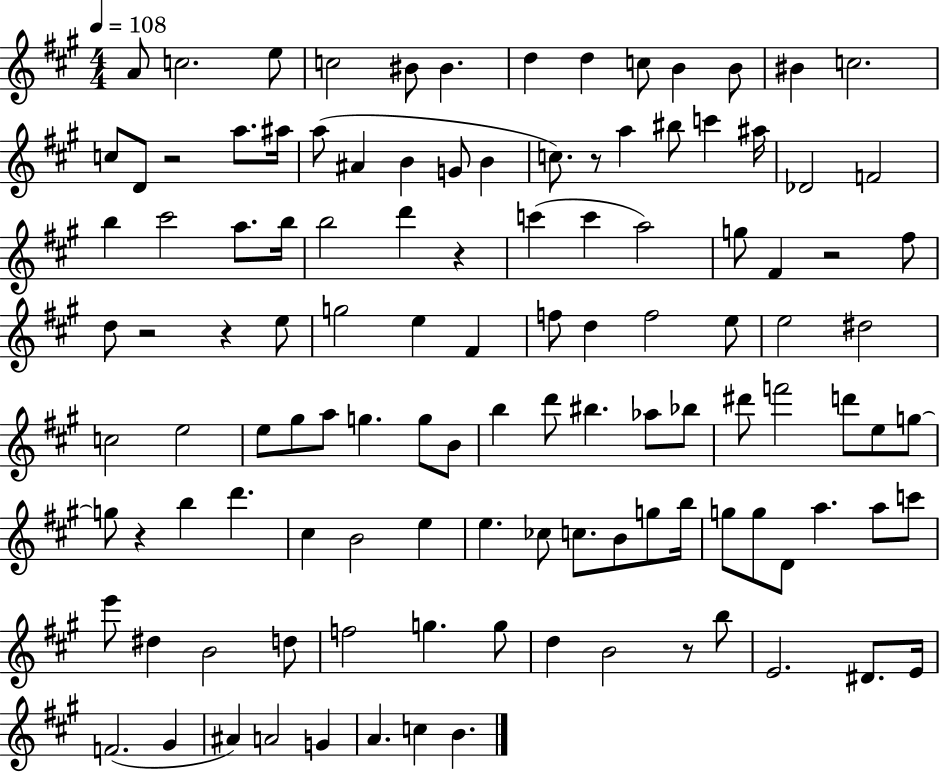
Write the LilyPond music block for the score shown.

{
  \clef treble
  \numericTimeSignature
  \time 4/4
  \key a \major
  \tempo 4 = 108
  a'8 c''2. e''8 | c''2 bis'8 bis'4. | d''4 d''4 c''8 b'4 b'8 | bis'4 c''2. | \break c''8 d'8 r2 a''8. ais''16 | a''8( ais'4 b'4 g'8 b'4 | c''8.) r8 a''4 bis''8 c'''4 ais''16 | des'2 f'2 | \break b''4 cis'''2 a''8. b''16 | b''2 d'''4 r4 | c'''4( c'''4 a''2) | g''8 fis'4 r2 fis''8 | \break d''8 r2 r4 e''8 | g''2 e''4 fis'4 | f''8 d''4 f''2 e''8 | e''2 dis''2 | \break c''2 e''2 | e''8 gis''8 a''8 g''4. g''8 b'8 | b''4 d'''8 bis''4. aes''8 bes''8 | dis'''8 f'''2 d'''8 e''8 g''8~ | \break g''8 r4 b''4 d'''4. | cis''4 b'2 e''4 | e''4. ces''8 c''8. b'8 g''8 b''16 | g''8 g''8 d'8 a''4. a''8 c'''8 | \break e'''8 dis''4 b'2 d''8 | f''2 g''4. g''8 | d''4 b'2 r8 b''8 | e'2. dis'8. e'16 | \break f'2.( gis'4 | ais'4) a'2 g'4 | a'4. c''4 b'4. | \bar "|."
}